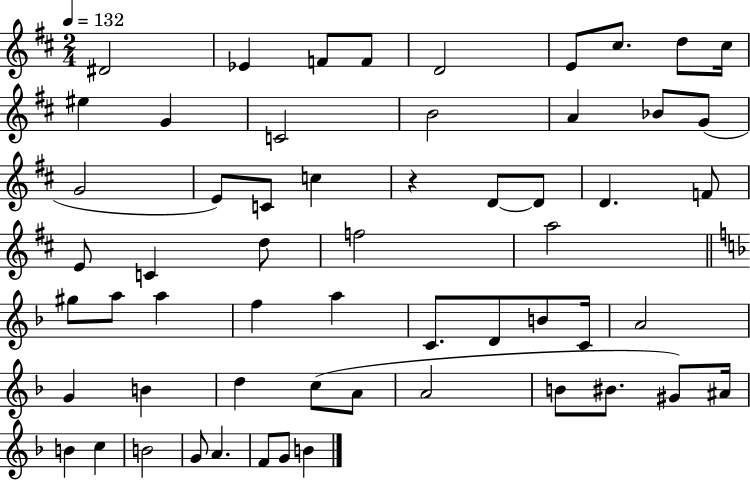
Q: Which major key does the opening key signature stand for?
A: D major